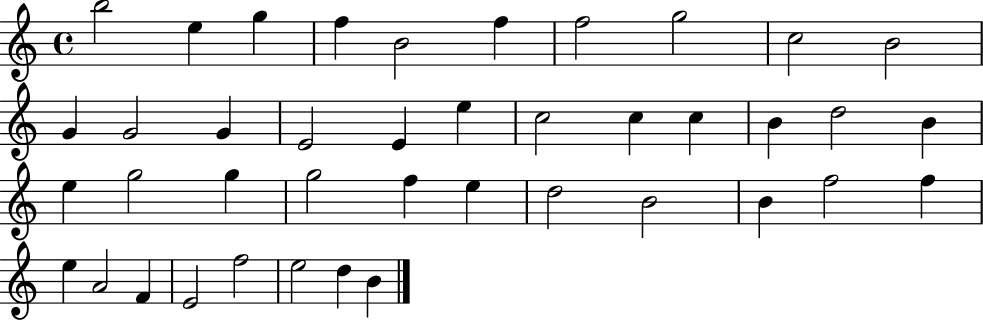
B5/h E5/q G5/q F5/q B4/h F5/q F5/h G5/h C5/h B4/h G4/q G4/h G4/q E4/h E4/q E5/q C5/h C5/q C5/q B4/q D5/h B4/q E5/q G5/h G5/q G5/h F5/q E5/q D5/h B4/h B4/q F5/h F5/q E5/q A4/h F4/q E4/h F5/h E5/h D5/q B4/q